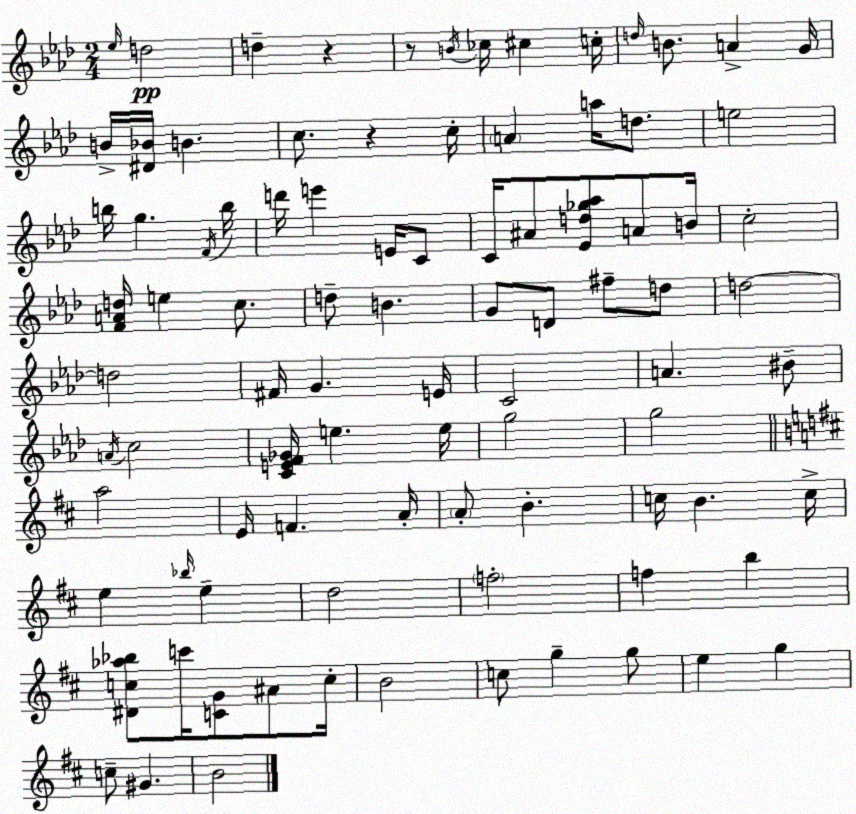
X:1
T:
M:2/4
L:1/8
K:Fm
{e/2} !pp!=d4 | !tenuto!=d2 z2 | z {/=B/2} _c/2 ^c2 .=c/2 | {=d/2} =B3/2 !accent!=A2 G/2 |
!accent!=B/2 [^D_B]/2 =B3 | c3/2 z2 .c/2 | =A2 =a/2 =d3/2 | =e4 |
=b/2 g3 {/F/2} =b/2 | =d'/2 =e'2 =E/2 C | C/2 ^A [E=d_g_a] =A =B/2 | .c4 |
[F=A=d]/2 =e2 c3/2 | !tenuto!=d =B3 | G =D !tenuto!^f =d | =d4- |
=d4 | ^F/2 G3 =E/2 | C4 | =A3 !tenuto!^B |
{/=A/2} c4 | [C=EF_G]/2 =e3 =e/2 | g4 | g4 ||
K:Bm
a4 | E/2 =F3 .A/2 | .A .B3 | =c/2 B3 !accent!=c/2 |
e2 {_b/2} !tenuto!e2 | d4 | .=f4 | =f2 b2 |
[^D=c_a_b] =c'/2 [=CG] ^A .=c/2 | B4 | =c !tenuto!g2 g | e2 g2 |
!tenuto!=c ^G3 | B4 |]